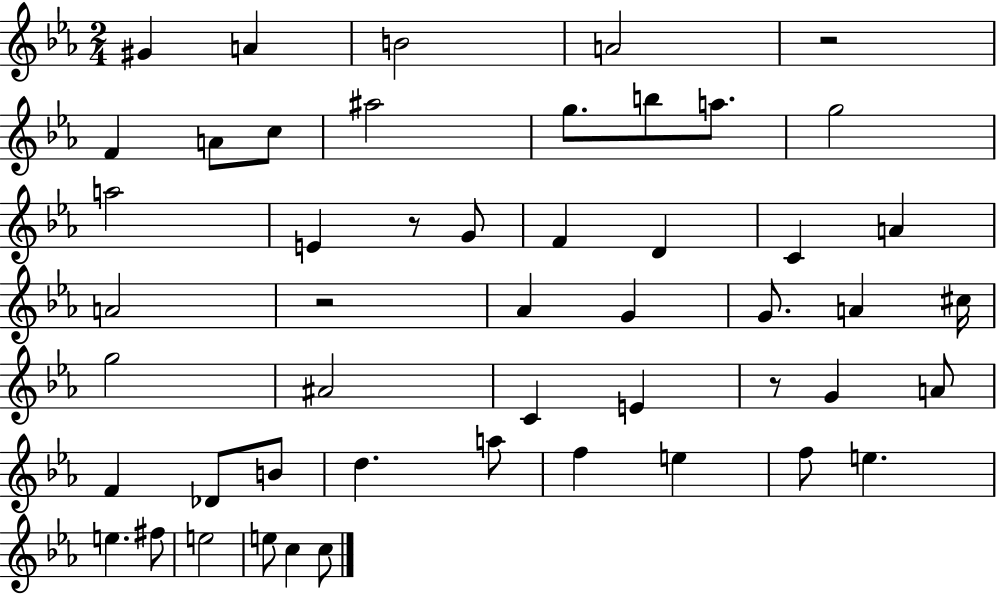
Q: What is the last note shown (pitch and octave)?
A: C5